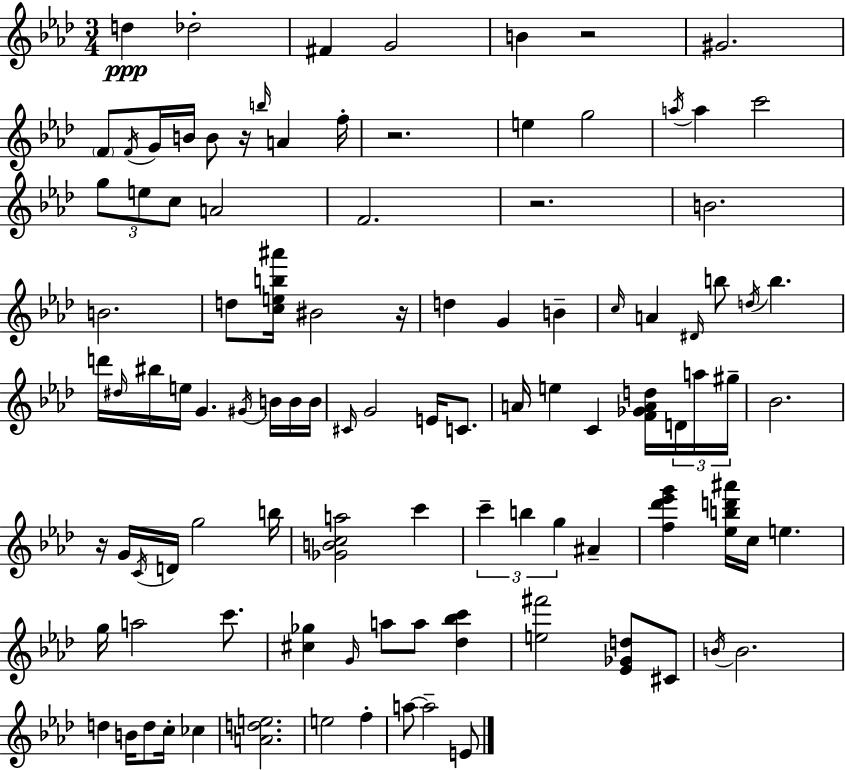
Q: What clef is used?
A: treble